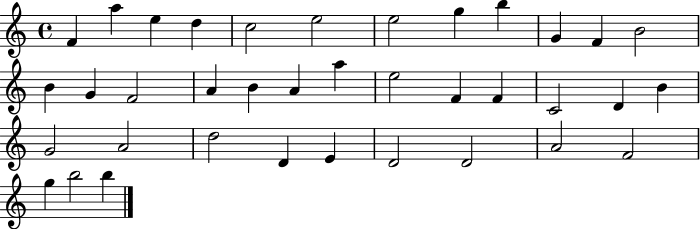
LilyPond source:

{
  \clef treble
  \time 4/4
  \defaultTimeSignature
  \key c \major
  f'4 a''4 e''4 d''4 | c''2 e''2 | e''2 g''4 b''4 | g'4 f'4 b'2 | \break b'4 g'4 f'2 | a'4 b'4 a'4 a''4 | e''2 f'4 f'4 | c'2 d'4 b'4 | \break g'2 a'2 | d''2 d'4 e'4 | d'2 d'2 | a'2 f'2 | \break g''4 b''2 b''4 | \bar "|."
}